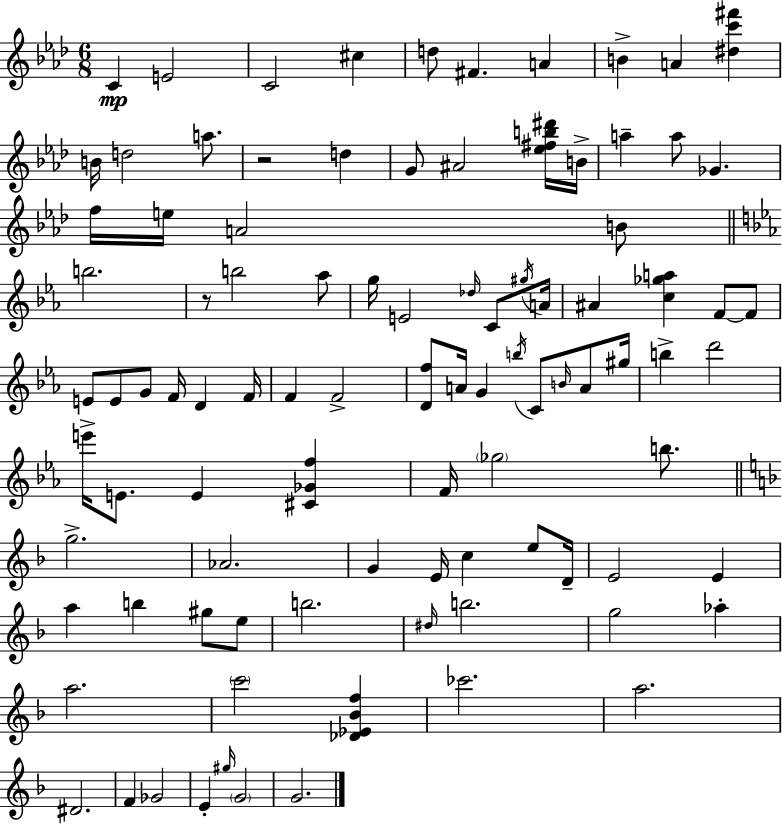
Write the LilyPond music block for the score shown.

{
  \clef treble
  \numericTimeSignature
  \time 6/8
  \key aes \major
  c'4\mp e'2 | c'2 cis''4 | d''8 fis'4. a'4 | b'4-> a'4 <dis'' c''' fis'''>4 | \break b'16 d''2 a''8. | r2 d''4 | g'8 ais'2 <ees'' fis'' b'' dis'''>16 b'16-> | a''4-- a''8 ges'4. | \break f''16 e''16 a'2 b'8 | \bar "||" \break \key c \minor b''2. | r8 b''2 aes''8 | g''16 e'2 \grace { des''16 } c'8 \acciaccatura { gis''16 } a'16 | ais'4 <c'' ges'' a''>4 f'8~ f'8 | \break e'8 e'8 g'8 f'16 d'4 f'16 | f'4 f'2-> | <d' f''>8 a'16 g'4 \acciaccatura { b''16 } c'8 \grace { b'16 } a'8 gis''16 | b''4-> d'''2 | \break e'''16-> e'8. e'4 <cis' ges' f''>4 | f'16 \parenthesize ges''2 b''8. | \bar "||" \break \key d \minor g''2.-> | aes'2. | g'4 e'16 c''4 e''8 d'16-- | e'2 e'4 | \break a''4 b''4 gis''8 e''8 | b''2. | \grace { dis''16 } b''2. | g''2 aes''4-. | \break a''2. | \parenthesize c'''2 <des' ees' bes' f''>4 | ces'''2. | a''2. | \break dis'2. | f'4 ges'2 | e'4-. \grace { gis''16 } \parenthesize g'2 | g'2. | \break \bar "|."
}